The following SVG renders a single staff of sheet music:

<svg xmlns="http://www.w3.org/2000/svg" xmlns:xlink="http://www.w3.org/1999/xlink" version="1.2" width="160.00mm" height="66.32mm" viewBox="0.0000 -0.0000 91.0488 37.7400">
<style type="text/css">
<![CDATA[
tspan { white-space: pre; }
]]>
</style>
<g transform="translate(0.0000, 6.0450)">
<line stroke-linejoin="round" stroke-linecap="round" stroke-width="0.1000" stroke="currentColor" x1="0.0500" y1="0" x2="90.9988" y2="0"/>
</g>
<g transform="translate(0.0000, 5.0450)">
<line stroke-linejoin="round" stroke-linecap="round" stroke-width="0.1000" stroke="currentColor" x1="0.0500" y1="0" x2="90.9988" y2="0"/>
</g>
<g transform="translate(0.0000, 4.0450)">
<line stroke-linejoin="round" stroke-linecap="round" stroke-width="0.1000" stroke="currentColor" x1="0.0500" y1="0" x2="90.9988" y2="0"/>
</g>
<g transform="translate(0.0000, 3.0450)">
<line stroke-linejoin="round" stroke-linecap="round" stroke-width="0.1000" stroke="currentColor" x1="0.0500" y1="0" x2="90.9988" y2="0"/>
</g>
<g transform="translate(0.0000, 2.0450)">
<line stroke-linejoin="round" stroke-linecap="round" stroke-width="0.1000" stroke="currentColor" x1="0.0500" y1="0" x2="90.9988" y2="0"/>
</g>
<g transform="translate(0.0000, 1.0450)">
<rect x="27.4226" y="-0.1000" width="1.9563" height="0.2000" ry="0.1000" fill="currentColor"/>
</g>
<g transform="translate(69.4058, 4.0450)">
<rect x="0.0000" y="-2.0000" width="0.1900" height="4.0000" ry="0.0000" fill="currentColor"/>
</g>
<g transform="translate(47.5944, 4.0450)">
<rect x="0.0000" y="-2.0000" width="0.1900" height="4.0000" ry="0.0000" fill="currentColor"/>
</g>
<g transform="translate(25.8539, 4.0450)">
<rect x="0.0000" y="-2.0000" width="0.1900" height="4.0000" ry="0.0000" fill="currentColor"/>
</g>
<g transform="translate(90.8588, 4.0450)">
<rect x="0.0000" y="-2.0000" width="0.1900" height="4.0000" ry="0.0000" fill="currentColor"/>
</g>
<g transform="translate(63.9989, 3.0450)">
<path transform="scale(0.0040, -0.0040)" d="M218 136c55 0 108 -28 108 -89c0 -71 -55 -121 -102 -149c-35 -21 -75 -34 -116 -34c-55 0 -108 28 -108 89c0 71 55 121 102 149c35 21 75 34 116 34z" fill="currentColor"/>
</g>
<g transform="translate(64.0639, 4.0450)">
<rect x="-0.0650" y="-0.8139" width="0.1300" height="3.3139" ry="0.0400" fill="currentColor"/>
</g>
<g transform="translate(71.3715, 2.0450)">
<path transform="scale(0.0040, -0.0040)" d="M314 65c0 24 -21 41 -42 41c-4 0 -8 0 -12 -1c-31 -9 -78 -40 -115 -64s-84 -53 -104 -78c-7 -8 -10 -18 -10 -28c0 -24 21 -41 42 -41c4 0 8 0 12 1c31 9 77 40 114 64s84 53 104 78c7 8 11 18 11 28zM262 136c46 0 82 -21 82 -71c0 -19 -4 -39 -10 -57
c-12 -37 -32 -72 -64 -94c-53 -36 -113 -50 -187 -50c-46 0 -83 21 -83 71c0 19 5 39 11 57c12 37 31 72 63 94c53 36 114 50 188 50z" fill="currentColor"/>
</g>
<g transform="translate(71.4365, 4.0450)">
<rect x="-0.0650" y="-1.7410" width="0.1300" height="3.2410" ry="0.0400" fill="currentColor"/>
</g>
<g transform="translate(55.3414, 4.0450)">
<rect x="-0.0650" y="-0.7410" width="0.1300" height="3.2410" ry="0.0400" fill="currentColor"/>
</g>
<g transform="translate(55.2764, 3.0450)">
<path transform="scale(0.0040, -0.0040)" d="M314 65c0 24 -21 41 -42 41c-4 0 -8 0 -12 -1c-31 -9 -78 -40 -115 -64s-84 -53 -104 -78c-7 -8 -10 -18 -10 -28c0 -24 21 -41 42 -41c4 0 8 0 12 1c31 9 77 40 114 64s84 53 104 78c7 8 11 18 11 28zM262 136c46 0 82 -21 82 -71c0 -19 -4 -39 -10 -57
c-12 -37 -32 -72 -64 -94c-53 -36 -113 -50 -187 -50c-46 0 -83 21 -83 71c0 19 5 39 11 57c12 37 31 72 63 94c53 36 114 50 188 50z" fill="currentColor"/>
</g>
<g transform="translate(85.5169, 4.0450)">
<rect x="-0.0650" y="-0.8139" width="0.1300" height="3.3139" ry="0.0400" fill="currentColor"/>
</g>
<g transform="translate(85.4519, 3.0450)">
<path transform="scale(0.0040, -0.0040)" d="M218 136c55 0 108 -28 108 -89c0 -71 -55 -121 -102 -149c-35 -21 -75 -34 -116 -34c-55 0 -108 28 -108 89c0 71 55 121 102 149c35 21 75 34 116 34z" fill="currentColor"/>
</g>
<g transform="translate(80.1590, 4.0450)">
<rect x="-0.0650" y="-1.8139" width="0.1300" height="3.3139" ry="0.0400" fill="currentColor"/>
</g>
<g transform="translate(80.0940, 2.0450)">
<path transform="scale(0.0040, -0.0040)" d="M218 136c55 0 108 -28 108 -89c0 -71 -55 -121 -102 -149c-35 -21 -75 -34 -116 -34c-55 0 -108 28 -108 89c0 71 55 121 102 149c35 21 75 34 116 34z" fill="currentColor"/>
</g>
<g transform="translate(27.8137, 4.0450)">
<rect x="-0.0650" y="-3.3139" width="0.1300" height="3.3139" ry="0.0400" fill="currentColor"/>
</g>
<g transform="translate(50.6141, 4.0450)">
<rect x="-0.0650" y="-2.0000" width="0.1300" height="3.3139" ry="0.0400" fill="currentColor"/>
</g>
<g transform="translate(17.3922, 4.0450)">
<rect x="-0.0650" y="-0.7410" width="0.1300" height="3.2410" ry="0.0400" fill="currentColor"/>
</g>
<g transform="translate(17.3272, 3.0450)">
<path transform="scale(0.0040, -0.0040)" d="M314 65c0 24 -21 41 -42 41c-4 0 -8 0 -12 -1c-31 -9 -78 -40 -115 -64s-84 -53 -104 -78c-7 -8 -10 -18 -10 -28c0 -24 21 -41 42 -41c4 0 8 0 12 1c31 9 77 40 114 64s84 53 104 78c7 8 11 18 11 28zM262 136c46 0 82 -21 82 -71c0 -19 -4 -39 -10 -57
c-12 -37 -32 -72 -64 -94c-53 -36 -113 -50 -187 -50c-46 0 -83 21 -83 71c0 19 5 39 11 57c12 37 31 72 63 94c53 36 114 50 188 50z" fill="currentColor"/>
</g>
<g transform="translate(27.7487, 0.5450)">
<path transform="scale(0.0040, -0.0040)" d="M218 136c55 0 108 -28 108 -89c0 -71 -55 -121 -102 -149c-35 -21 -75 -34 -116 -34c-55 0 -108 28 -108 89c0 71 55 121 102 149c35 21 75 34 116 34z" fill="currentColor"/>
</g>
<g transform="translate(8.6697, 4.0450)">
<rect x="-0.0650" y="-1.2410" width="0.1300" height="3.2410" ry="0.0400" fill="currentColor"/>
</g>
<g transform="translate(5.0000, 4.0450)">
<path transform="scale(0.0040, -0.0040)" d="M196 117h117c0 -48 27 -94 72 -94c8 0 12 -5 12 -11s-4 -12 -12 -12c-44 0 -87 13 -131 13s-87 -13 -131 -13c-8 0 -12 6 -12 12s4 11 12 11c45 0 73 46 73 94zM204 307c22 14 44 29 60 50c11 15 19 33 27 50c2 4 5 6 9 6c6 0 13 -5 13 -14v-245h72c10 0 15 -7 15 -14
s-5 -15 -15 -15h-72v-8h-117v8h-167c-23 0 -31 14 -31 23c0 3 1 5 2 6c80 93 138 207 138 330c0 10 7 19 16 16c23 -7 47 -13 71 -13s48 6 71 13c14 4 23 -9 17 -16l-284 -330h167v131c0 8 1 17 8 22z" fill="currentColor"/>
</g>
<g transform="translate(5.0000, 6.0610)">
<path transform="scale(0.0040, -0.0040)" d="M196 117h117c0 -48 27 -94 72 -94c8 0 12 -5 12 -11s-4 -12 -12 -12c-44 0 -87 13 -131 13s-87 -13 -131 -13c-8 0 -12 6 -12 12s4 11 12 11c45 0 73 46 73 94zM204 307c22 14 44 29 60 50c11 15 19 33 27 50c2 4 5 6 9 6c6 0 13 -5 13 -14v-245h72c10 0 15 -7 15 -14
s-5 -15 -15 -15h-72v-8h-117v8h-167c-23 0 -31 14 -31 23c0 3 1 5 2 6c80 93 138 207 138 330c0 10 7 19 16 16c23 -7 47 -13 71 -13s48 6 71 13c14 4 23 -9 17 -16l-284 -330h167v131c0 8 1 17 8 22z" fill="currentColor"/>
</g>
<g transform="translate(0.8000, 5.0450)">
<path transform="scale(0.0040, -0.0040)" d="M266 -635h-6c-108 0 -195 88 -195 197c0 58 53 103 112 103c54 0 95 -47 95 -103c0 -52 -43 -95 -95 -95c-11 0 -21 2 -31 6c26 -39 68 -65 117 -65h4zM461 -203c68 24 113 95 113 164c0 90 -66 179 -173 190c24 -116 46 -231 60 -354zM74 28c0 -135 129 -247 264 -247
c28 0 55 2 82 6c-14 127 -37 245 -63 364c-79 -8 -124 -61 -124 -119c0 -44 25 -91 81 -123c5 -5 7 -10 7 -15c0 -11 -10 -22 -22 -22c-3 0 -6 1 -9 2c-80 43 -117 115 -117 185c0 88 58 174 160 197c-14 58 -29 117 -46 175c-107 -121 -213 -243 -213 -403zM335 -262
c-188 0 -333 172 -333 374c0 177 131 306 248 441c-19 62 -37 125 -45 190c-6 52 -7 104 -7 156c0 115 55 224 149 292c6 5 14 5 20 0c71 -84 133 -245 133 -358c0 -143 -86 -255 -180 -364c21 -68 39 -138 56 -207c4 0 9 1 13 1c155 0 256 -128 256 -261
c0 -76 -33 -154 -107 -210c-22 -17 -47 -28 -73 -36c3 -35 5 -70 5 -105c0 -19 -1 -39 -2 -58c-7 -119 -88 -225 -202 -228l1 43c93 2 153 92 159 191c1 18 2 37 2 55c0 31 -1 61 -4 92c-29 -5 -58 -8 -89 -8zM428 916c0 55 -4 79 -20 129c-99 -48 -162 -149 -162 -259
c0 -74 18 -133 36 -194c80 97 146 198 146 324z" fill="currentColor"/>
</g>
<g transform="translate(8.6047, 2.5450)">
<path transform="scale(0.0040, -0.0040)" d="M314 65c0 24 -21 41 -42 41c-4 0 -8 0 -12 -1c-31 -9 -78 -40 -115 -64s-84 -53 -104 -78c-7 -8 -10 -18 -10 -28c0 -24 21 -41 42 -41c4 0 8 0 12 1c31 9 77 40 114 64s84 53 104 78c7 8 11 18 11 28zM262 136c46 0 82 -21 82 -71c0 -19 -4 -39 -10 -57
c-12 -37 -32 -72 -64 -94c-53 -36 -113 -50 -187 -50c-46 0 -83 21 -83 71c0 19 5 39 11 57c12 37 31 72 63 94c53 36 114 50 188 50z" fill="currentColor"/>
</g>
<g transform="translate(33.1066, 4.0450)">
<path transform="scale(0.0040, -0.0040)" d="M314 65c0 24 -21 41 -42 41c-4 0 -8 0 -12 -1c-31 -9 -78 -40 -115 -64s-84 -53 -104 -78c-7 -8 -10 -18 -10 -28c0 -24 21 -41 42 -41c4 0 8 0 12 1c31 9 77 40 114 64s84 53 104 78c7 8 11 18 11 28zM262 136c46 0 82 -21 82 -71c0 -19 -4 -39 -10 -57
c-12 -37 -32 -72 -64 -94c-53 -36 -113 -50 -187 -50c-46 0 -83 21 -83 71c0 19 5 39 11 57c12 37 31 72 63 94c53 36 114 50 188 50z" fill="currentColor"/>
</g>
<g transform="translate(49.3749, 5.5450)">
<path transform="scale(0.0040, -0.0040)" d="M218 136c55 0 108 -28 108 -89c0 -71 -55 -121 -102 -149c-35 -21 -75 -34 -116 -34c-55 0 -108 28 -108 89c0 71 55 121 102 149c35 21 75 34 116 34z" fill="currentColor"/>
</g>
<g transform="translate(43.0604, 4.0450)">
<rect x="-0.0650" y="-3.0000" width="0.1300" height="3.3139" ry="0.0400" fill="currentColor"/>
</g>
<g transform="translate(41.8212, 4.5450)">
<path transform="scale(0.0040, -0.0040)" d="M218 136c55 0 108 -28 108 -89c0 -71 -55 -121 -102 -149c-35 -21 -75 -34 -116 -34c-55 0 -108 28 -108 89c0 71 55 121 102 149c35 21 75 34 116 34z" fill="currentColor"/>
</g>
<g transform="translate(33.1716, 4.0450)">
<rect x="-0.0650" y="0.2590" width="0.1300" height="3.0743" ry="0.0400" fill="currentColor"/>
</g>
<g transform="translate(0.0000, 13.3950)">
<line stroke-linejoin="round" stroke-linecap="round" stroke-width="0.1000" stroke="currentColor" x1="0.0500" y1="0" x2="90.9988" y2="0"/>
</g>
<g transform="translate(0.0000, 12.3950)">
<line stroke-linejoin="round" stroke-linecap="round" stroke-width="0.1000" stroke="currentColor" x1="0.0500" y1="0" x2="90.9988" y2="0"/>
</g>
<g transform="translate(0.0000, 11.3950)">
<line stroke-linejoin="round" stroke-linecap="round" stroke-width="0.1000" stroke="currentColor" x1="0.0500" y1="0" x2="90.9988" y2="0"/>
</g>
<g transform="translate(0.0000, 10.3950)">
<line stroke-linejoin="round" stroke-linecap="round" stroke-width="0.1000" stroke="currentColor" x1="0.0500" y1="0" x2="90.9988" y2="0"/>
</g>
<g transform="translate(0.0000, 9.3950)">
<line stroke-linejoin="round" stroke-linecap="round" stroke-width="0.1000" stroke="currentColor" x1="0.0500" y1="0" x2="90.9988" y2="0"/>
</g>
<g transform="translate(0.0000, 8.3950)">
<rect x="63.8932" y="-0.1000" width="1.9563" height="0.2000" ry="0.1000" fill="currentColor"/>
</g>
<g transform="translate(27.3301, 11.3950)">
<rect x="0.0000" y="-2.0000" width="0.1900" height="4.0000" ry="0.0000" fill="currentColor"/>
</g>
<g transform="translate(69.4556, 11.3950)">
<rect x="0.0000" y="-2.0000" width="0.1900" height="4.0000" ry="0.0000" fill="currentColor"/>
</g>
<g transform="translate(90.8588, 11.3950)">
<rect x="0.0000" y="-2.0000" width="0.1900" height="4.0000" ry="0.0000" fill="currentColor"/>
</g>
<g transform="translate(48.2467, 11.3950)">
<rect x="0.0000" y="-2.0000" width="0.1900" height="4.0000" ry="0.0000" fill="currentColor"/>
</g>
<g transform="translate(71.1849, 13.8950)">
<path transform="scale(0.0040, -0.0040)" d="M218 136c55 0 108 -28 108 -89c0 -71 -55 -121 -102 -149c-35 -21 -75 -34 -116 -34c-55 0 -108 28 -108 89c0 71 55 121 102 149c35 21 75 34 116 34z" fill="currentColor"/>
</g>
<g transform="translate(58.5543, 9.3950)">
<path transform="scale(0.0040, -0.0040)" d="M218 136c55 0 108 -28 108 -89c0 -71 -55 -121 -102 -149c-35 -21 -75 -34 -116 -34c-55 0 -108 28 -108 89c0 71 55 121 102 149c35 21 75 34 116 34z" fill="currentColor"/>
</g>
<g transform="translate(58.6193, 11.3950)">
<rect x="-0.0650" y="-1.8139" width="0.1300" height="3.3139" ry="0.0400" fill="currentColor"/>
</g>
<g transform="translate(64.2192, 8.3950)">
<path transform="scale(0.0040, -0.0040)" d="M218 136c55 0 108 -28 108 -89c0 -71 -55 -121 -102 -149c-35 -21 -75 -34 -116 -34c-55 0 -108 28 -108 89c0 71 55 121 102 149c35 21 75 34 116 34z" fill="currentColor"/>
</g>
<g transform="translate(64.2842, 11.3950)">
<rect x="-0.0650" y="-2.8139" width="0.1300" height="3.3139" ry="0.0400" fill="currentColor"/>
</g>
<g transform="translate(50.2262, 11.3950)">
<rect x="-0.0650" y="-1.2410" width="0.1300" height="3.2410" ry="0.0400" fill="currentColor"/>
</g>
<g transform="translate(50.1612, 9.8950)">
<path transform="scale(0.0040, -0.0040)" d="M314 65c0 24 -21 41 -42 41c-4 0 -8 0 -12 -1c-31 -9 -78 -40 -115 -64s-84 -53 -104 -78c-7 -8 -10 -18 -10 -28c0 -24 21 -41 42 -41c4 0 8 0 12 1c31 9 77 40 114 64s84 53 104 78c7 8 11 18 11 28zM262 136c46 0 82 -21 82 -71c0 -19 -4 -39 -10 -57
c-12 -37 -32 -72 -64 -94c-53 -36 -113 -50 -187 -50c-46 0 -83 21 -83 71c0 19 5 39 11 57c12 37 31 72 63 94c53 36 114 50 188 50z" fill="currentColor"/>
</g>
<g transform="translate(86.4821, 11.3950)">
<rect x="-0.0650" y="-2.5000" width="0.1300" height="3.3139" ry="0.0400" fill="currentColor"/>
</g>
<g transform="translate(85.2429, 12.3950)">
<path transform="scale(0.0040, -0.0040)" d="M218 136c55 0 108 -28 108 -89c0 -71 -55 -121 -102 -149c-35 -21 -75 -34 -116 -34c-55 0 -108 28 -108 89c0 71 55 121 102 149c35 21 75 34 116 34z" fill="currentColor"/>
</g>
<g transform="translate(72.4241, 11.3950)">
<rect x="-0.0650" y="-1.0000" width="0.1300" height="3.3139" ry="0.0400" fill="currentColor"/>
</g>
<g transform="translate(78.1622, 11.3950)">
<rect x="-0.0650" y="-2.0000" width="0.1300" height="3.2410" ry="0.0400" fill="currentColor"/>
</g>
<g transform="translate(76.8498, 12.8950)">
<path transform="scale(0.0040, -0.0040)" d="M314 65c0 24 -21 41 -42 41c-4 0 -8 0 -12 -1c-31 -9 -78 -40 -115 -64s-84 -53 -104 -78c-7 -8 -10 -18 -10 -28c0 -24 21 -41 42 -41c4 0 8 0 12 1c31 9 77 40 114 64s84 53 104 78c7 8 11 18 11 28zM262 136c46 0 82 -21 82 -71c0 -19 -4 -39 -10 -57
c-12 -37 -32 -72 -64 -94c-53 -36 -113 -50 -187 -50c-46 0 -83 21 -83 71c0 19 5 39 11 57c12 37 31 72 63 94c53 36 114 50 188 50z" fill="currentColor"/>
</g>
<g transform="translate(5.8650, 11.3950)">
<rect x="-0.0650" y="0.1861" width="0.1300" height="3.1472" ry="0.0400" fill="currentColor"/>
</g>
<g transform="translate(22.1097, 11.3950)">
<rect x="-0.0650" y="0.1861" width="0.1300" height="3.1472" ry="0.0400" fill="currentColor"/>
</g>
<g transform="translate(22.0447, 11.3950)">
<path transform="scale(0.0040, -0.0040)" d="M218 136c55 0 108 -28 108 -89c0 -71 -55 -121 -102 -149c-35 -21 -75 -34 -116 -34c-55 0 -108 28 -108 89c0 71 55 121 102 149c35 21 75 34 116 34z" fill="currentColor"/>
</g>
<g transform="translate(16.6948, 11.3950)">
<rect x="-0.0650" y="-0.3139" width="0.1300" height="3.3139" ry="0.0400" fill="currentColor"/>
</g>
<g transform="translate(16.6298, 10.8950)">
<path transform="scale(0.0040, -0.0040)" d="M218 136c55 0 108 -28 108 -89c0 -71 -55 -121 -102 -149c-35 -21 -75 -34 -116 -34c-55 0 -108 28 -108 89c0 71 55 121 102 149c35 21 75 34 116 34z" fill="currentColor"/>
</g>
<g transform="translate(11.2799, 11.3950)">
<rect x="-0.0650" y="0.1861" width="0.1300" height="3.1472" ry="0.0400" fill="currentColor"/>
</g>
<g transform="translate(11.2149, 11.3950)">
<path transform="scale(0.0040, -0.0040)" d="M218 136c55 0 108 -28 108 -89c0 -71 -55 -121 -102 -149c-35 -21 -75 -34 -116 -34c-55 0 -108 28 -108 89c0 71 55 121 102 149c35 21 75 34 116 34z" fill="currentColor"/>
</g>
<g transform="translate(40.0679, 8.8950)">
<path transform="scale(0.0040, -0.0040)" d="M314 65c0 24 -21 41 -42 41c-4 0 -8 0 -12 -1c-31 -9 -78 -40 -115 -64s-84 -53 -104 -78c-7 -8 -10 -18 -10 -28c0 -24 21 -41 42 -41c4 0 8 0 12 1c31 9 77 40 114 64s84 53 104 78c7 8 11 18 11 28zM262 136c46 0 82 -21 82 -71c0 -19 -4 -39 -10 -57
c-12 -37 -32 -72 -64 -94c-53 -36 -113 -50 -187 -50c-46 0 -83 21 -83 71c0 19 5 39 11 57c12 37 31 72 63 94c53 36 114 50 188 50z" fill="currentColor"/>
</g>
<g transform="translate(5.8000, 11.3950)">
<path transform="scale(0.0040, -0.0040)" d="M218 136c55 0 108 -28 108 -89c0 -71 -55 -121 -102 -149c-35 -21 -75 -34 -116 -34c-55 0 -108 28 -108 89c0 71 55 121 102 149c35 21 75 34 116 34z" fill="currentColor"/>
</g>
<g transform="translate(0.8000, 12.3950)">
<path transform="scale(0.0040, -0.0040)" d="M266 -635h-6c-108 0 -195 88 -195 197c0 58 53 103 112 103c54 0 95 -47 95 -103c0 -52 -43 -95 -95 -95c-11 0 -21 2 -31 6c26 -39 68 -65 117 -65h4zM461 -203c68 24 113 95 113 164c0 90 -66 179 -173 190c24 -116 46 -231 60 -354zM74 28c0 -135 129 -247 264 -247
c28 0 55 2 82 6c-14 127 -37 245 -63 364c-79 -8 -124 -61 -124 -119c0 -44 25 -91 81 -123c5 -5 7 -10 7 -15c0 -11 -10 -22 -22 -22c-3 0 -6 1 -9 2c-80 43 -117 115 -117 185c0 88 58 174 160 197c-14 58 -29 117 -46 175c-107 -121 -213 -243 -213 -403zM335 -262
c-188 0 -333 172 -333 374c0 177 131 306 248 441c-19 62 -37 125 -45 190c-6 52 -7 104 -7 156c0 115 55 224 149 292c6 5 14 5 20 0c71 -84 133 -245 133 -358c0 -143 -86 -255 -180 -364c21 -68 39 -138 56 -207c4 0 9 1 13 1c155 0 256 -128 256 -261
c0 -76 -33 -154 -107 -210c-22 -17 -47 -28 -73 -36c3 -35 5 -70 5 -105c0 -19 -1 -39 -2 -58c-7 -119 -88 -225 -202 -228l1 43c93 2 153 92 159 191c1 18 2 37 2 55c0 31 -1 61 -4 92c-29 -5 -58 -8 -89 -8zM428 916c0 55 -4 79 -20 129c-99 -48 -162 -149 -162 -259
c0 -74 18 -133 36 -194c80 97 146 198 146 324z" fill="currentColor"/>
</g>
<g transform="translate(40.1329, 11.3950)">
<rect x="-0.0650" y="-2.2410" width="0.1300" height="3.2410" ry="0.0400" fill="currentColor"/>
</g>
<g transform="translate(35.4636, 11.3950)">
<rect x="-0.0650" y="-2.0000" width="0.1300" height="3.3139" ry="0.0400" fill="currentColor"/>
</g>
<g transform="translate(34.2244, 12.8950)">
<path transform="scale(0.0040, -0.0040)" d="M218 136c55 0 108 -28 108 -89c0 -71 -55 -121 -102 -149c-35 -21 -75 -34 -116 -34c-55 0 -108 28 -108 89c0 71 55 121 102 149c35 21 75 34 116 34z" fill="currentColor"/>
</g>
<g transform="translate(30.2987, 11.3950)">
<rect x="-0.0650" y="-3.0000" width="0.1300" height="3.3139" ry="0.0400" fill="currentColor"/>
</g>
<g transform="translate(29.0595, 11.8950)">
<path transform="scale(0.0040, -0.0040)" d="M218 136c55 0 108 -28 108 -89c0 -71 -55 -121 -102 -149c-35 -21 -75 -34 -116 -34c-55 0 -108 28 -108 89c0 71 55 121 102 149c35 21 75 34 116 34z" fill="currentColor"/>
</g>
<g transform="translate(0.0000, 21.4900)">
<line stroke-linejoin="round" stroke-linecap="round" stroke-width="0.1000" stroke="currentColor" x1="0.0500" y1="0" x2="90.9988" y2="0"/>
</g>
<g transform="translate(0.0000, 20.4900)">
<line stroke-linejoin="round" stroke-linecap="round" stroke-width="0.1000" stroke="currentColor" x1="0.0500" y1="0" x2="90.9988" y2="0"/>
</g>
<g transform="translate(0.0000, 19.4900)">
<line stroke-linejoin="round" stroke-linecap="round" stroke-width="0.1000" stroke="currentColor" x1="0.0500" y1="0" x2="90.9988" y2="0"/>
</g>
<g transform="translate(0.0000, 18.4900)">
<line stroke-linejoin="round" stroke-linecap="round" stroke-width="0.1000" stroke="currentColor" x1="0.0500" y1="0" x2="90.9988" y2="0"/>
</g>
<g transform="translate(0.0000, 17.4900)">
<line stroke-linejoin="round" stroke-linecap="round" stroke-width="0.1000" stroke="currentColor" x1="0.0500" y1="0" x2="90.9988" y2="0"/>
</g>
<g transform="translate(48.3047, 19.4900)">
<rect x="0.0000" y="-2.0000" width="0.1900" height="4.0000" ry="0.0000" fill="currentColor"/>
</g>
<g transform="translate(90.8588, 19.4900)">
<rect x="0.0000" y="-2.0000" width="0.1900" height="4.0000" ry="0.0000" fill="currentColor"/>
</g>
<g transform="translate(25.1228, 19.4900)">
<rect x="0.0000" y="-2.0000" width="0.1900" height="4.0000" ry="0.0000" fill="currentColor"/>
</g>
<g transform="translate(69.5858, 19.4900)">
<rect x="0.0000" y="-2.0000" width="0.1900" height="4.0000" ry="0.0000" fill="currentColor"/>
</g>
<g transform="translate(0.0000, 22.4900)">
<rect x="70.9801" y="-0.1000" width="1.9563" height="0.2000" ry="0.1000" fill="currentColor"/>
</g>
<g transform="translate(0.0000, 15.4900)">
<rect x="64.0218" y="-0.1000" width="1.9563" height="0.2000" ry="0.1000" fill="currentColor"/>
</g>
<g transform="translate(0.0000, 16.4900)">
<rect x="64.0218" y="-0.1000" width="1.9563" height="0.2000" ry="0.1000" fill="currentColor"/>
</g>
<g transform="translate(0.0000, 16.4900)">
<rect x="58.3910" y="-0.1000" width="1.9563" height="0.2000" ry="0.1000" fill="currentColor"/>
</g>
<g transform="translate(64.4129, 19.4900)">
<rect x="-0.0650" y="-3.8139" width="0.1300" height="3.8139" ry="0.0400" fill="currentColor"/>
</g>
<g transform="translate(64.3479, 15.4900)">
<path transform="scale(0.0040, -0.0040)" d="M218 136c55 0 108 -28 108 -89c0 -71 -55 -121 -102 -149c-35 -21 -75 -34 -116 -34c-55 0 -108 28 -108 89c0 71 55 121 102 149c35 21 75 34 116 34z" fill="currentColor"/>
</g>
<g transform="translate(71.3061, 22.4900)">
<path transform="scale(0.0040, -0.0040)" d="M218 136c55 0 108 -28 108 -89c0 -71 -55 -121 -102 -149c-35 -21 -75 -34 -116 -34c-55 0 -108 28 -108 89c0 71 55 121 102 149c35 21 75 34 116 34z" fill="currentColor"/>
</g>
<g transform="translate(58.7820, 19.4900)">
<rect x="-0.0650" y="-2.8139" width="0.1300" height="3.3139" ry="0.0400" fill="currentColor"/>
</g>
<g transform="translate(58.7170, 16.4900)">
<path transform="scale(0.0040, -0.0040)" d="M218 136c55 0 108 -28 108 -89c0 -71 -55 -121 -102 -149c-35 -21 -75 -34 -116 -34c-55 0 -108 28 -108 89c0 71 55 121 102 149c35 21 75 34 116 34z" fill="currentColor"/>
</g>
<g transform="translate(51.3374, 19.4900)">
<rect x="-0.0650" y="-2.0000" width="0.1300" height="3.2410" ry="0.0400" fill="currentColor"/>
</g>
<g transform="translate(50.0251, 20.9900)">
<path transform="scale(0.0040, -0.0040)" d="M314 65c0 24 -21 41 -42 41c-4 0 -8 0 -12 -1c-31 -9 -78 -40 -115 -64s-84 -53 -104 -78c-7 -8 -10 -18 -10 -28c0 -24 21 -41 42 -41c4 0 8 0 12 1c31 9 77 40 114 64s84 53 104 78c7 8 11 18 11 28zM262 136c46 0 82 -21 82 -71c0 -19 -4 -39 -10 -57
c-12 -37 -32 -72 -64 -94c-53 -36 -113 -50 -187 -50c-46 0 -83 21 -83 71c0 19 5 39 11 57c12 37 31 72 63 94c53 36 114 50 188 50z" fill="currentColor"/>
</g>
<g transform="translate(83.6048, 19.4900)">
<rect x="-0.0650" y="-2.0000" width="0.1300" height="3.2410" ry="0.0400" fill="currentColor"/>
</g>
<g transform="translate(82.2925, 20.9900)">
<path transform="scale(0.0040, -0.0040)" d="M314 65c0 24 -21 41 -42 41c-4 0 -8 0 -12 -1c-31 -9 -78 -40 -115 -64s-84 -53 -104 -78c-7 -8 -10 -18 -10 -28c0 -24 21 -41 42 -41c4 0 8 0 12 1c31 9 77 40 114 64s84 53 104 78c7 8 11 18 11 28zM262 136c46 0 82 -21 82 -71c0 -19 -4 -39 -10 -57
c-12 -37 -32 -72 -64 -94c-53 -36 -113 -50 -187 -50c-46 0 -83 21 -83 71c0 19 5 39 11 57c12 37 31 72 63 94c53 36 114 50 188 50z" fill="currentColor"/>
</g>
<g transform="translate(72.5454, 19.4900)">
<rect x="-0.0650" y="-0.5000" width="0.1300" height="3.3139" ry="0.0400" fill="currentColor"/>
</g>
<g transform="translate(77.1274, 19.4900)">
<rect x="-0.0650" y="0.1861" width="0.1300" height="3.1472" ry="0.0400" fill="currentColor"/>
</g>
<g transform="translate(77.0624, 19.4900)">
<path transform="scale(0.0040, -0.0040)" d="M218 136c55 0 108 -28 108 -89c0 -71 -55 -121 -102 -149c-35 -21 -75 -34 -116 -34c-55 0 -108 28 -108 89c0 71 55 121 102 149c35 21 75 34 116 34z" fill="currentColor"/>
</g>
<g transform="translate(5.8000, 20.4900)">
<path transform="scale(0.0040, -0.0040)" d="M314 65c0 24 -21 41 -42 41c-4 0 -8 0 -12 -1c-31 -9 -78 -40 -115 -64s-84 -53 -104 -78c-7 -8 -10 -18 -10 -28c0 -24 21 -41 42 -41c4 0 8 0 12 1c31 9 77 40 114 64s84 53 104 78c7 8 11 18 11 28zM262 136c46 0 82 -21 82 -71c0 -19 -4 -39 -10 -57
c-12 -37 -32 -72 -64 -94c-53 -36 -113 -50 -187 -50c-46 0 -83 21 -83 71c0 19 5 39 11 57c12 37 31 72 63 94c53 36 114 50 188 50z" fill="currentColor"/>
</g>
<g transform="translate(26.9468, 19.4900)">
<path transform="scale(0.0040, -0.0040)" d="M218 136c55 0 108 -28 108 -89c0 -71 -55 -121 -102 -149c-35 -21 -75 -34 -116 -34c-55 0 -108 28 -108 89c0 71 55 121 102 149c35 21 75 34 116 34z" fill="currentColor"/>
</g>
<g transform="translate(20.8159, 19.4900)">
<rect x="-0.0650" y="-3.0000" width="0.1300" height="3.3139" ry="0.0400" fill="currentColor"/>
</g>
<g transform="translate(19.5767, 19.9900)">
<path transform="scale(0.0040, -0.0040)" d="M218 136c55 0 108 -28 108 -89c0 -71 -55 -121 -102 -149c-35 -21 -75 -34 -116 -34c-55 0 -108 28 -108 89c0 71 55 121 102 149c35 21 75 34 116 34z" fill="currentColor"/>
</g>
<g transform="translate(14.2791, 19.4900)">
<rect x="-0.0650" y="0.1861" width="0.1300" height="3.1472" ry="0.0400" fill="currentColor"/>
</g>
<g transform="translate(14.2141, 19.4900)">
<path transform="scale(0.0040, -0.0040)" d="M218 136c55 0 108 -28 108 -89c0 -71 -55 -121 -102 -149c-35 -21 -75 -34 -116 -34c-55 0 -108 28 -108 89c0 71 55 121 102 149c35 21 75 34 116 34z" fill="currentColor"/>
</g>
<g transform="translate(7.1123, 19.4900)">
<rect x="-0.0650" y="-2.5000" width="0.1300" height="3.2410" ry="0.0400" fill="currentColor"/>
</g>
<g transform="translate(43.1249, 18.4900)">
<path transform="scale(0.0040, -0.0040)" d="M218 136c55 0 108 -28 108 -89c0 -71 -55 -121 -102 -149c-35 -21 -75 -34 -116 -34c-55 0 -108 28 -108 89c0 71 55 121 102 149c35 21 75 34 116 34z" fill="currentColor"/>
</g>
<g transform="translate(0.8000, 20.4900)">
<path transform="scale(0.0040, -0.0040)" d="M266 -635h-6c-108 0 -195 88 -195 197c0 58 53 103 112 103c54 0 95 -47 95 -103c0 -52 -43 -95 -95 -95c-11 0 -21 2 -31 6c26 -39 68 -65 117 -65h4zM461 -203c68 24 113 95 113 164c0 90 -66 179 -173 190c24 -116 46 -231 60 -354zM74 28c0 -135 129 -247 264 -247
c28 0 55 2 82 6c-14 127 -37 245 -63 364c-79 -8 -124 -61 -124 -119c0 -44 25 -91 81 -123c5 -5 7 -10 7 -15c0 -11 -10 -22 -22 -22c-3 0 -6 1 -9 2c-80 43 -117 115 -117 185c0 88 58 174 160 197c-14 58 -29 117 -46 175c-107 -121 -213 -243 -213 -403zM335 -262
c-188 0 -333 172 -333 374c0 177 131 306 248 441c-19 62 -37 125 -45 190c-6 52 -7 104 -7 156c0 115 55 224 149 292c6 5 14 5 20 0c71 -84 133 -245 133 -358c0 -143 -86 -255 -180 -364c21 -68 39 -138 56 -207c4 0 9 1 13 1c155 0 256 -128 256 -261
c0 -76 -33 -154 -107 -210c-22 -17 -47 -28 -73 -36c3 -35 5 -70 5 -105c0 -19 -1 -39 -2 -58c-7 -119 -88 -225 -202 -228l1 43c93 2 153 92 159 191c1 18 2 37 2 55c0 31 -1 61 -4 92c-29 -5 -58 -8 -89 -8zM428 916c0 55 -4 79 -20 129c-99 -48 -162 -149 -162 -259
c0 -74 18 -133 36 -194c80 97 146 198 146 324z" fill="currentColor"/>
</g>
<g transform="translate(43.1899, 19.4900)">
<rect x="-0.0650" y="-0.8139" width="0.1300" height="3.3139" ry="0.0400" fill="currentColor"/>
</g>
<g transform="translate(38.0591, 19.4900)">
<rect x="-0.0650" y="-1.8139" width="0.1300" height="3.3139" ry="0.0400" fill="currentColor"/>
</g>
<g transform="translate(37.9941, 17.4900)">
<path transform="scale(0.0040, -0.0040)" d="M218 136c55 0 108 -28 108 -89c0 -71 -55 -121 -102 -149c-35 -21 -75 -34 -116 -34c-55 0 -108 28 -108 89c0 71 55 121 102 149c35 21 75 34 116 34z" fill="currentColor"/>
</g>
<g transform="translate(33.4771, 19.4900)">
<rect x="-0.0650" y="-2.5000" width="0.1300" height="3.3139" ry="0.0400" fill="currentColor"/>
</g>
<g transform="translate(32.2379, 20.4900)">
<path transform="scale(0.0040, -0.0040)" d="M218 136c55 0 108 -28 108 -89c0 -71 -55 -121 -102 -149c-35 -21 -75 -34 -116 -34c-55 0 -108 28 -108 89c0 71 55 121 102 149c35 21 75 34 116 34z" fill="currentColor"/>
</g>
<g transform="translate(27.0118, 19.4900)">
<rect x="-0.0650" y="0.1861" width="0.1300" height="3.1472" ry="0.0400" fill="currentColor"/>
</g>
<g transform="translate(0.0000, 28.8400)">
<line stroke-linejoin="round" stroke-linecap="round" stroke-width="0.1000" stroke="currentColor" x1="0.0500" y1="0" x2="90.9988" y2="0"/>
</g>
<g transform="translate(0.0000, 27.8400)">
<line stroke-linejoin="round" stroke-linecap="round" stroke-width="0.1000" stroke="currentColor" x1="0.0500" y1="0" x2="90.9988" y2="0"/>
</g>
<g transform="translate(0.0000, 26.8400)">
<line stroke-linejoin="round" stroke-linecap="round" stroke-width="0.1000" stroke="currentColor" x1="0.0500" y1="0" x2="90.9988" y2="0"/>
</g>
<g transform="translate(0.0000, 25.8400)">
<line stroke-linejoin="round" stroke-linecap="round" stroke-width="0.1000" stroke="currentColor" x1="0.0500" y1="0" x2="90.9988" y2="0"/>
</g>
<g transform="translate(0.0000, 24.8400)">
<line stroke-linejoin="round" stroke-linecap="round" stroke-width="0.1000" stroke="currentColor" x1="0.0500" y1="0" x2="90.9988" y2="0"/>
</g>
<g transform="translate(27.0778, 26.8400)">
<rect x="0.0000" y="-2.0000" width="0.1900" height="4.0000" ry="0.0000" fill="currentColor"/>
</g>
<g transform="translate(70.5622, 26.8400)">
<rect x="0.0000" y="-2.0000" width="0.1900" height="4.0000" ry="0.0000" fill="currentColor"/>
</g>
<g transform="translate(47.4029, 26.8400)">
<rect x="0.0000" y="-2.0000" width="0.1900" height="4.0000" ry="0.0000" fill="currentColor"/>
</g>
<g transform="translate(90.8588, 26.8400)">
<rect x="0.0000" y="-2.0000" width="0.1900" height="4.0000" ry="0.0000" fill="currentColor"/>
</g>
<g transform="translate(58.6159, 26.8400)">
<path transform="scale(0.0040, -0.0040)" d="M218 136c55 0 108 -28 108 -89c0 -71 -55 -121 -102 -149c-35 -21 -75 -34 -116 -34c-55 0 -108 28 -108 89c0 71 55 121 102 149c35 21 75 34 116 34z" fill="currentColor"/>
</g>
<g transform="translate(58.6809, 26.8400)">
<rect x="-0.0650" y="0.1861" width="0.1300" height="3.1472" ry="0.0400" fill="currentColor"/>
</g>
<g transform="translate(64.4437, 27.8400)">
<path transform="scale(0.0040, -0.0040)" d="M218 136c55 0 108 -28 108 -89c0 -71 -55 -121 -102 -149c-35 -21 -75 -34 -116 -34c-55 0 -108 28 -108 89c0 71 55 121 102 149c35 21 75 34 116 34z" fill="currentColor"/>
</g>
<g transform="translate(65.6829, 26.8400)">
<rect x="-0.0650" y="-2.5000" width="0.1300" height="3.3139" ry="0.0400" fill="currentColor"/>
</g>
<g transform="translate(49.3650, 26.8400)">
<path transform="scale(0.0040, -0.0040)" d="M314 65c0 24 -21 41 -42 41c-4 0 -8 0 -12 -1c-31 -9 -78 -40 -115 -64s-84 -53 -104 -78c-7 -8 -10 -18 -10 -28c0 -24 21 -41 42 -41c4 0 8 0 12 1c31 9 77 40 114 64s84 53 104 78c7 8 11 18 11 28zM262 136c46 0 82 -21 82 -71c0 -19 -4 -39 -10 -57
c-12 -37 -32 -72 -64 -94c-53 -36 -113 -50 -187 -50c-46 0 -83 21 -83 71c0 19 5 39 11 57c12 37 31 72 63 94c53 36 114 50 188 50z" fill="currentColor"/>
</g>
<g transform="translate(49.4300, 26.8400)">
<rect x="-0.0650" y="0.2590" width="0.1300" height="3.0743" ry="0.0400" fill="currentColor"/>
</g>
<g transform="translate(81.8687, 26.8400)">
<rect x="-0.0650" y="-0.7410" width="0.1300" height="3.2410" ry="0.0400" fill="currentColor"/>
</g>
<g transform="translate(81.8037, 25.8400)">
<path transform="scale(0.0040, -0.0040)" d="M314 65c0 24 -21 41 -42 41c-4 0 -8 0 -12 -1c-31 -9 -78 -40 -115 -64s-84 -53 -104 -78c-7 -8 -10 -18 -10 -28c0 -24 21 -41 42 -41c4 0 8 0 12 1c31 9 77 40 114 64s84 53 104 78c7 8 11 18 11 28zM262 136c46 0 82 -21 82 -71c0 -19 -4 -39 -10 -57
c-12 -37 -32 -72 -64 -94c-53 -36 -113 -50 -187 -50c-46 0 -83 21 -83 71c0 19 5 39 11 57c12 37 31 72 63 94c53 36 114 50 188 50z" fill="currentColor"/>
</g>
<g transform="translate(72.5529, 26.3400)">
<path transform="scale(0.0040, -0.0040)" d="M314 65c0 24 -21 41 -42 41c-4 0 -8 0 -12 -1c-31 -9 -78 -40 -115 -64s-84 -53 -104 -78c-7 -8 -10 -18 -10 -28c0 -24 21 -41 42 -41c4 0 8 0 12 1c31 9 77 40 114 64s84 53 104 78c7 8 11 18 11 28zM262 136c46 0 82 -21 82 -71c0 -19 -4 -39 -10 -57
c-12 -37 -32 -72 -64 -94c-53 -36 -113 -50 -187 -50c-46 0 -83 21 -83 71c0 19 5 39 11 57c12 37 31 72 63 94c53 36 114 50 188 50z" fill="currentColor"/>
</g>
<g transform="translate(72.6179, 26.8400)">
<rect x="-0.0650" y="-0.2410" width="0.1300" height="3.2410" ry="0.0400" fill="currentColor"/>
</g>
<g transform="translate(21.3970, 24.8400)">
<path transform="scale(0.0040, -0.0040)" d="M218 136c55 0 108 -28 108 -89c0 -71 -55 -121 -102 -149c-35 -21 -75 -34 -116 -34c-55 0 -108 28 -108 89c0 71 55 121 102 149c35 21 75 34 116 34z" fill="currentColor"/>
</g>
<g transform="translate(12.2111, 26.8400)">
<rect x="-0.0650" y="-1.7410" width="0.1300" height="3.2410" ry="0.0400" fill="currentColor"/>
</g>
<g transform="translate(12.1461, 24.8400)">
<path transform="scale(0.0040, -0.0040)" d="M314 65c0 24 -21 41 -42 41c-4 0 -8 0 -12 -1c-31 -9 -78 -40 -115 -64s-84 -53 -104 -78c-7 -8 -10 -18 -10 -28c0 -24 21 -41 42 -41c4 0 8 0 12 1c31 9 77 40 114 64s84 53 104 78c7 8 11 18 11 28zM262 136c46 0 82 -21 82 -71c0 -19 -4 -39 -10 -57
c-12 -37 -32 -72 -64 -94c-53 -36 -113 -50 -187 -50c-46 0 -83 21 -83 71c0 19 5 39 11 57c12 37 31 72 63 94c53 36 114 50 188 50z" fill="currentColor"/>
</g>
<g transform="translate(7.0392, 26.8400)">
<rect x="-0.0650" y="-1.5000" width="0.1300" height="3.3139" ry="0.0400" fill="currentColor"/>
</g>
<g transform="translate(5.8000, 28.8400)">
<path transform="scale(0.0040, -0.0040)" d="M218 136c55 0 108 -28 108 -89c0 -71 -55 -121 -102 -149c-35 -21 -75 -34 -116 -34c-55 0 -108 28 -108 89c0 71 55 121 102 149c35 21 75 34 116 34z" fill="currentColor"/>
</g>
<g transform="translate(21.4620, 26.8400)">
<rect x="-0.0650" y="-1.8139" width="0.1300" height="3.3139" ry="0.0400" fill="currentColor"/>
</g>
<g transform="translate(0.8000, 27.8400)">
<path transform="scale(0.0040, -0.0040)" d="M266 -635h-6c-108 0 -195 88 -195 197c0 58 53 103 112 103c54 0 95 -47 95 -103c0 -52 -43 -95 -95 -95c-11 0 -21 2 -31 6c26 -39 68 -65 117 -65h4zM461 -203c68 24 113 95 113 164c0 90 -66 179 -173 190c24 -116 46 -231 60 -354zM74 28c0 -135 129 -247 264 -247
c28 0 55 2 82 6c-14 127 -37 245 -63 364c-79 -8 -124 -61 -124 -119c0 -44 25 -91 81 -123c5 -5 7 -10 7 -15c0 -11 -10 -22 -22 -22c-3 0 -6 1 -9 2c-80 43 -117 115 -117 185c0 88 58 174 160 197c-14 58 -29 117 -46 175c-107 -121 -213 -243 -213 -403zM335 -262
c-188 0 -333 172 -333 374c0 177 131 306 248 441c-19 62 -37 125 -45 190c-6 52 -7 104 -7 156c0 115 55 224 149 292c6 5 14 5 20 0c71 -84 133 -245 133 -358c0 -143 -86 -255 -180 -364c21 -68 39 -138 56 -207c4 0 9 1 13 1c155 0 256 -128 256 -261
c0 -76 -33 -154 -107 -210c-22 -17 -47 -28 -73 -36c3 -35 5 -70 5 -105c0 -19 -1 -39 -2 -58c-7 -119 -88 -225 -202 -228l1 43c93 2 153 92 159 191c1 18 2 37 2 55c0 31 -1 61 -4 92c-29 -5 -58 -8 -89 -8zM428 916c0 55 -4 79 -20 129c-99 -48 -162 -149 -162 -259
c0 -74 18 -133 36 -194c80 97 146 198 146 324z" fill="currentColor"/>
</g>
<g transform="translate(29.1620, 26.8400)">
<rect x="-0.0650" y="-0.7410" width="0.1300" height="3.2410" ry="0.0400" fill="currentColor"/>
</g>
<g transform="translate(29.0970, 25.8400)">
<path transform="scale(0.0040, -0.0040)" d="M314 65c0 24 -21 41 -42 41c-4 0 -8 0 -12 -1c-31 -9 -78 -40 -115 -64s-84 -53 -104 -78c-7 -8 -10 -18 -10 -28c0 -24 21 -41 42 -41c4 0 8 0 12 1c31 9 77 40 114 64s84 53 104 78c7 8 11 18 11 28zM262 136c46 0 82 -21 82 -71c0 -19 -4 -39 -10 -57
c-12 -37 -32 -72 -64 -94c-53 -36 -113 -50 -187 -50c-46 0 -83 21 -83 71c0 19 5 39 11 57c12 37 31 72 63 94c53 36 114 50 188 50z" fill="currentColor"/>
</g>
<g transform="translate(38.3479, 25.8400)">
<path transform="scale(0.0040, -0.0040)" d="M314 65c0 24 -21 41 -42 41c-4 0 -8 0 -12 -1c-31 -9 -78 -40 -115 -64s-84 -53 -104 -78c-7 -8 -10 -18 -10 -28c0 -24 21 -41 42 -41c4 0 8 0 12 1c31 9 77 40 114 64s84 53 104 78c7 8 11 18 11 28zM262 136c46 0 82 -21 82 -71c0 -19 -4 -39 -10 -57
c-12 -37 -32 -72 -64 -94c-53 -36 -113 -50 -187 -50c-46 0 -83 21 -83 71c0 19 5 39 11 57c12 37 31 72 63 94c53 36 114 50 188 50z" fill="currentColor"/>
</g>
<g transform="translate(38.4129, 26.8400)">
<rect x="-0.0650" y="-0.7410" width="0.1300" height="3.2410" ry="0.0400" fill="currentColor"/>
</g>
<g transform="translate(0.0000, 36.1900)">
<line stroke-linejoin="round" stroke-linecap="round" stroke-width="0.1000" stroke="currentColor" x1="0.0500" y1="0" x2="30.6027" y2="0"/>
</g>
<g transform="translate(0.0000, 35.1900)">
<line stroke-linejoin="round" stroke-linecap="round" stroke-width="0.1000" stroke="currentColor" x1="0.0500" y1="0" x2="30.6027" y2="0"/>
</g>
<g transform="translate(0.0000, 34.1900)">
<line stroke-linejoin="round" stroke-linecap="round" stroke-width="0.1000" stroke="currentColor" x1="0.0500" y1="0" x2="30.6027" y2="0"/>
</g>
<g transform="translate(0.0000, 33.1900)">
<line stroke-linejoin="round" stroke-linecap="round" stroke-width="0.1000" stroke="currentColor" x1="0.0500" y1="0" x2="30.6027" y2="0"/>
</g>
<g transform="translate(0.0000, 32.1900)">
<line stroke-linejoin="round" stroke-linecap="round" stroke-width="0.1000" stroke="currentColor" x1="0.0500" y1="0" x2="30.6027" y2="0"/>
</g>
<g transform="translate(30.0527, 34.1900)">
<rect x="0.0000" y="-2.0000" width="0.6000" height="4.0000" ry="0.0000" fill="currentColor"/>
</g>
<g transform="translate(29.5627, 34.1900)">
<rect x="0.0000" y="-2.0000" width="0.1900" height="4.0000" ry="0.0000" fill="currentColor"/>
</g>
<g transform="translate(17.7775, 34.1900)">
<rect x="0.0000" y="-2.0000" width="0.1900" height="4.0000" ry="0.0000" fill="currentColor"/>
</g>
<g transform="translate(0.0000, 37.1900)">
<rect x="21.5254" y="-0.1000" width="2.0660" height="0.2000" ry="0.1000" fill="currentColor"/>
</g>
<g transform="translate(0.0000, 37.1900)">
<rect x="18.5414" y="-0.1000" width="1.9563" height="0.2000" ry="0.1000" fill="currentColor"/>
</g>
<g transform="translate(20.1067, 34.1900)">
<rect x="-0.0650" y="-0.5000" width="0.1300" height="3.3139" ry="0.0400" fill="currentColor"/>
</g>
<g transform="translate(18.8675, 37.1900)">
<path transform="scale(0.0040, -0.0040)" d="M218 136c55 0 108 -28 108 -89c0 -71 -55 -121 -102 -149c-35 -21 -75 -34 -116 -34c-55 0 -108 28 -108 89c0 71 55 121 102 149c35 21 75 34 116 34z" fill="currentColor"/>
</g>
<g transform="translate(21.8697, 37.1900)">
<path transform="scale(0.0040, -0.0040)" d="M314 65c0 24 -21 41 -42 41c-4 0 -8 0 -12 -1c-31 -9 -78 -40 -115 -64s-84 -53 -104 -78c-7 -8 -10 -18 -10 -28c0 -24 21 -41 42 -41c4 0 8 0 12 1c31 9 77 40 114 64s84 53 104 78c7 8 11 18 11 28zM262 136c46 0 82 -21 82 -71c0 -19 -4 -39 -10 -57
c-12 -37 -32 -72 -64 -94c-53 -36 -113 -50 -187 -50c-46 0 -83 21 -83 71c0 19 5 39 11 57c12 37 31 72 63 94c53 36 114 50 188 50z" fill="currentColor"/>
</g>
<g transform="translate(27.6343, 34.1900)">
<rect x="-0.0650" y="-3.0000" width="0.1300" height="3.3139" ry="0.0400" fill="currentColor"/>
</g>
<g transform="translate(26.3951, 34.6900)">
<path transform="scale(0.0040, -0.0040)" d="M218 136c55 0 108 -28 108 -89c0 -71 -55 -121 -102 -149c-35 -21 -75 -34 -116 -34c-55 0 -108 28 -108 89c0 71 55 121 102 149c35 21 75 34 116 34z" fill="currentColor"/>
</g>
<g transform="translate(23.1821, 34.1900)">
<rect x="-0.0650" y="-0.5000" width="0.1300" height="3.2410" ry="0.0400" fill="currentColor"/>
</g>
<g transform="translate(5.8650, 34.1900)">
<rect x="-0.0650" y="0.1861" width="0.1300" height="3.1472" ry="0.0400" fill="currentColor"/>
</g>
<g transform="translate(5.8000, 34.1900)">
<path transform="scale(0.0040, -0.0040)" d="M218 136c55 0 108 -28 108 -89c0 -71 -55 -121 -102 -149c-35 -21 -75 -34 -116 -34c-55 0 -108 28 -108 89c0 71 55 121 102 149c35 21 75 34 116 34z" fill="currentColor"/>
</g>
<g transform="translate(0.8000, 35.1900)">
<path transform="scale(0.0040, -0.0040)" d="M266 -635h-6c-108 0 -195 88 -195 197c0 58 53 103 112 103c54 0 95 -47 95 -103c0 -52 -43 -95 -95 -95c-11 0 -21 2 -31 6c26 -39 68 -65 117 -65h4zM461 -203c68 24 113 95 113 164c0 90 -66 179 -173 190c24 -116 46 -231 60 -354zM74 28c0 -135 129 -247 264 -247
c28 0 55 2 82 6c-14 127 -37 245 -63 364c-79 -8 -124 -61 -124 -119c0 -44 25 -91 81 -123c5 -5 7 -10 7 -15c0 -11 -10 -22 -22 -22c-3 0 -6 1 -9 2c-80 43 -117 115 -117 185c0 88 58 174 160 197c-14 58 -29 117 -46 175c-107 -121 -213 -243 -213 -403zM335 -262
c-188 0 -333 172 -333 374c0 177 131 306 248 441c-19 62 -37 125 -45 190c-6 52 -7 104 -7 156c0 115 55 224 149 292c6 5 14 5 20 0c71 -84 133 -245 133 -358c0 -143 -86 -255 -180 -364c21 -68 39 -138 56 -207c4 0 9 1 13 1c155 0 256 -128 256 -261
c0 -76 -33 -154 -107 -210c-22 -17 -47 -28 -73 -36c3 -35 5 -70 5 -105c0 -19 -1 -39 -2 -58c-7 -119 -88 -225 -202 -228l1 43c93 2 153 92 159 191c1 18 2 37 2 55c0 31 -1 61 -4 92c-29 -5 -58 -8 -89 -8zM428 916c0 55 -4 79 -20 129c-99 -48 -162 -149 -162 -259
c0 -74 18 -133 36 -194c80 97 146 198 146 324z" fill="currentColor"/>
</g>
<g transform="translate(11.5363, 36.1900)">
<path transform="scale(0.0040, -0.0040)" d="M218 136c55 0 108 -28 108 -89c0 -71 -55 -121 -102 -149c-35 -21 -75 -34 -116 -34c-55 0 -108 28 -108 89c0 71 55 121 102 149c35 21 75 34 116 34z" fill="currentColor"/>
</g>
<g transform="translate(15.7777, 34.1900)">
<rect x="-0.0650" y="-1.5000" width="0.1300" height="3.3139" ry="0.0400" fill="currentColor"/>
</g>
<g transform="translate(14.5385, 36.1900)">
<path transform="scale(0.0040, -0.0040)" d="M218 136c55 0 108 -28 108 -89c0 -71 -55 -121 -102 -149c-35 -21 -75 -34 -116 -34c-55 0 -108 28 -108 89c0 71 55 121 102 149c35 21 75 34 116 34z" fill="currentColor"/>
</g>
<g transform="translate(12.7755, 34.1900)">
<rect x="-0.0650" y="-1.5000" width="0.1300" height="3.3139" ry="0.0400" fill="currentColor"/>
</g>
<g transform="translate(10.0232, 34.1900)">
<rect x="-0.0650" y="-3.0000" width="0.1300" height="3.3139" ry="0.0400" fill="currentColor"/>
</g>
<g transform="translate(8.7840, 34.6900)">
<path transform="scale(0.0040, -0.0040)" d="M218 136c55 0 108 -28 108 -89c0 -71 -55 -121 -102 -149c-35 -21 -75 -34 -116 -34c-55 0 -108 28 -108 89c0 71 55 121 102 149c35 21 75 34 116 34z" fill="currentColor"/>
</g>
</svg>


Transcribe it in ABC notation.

X:1
T:
M:4/4
L:1/8
K:C
e4 d4 | b2 B4 A2 | F2 d4 d2 | f4 f2 d2 |
B2 B2 c2 B2 | A2 F2 g4 | e4 f2 a2 | D2 F4 G2 |
G4 B2 A2 | B2 G2 f2 d2 | F4 a2 c'2 | C2 B2 F4 |
E2 f4 f2 | d4 d4 | B4 B2 G2 | c4 d4 |
B2 A2 E2 E2 | C2 C4 A2 |]